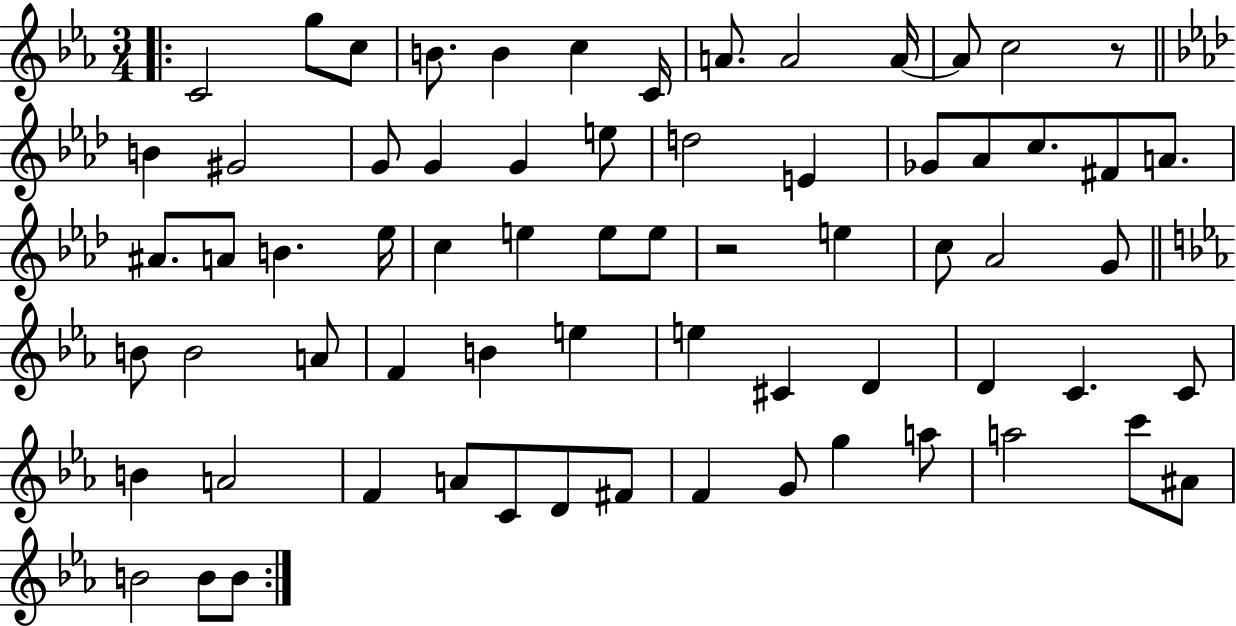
X:1
T:
M:3/4
L:1/8
K:Eb
|: C4 g c | =B3/2 =B2 c2 C/2 | =A3/2 =A4 =A/2- | =A c4 z ||
K:Ab
=B2 ^G4 | G G2 G2 =e | =d4 =E2 | _G A c3/2 ^F =A3/2 |
^A3/2 =A =B3 e/2 | c2 =e2 =e =e | z4 =e2 | c A4 G ||
K:Eb
=B =B4 =A | F2 =B2 =e2 | =e2 ^C2 D2 | D2 C3 C |
=B2 =A4 | F2 =A C D ^F | F2 G g2 =a | =a4 c' ^A |
=B4 =B =B :|